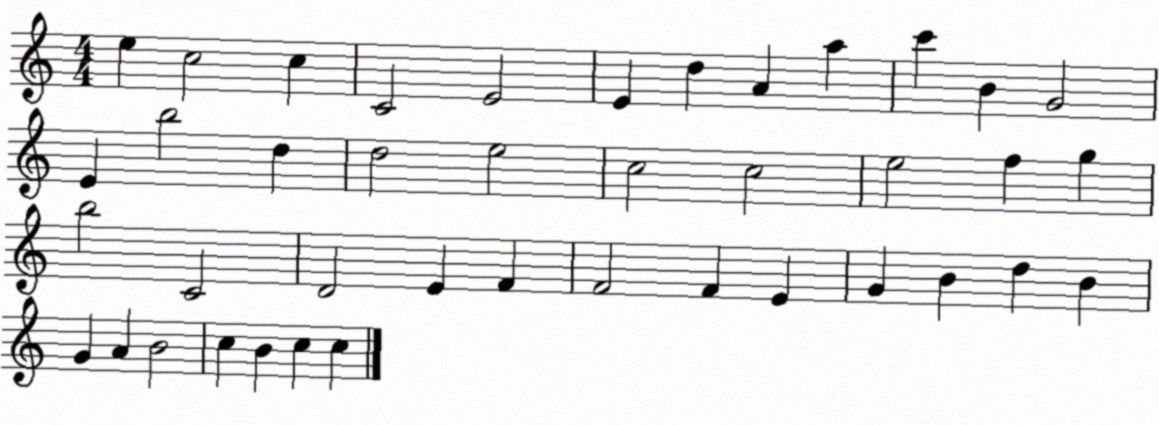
X:1
T:
M:4/4
L:1/8
K:C
e2 c4 c2 | C4 E4 | E2 d2 A2 a2 | c'2 B2 G4 |
E2 b4 d2 | d4 e4 | c4 c4 | e4 f2 g2 |
b4 C4 | D4 E2 F2 | F4 F2 E2 | G2 B2 d2 B2 |
G2 A2 B4 | c2 B2 c2 c2 |]